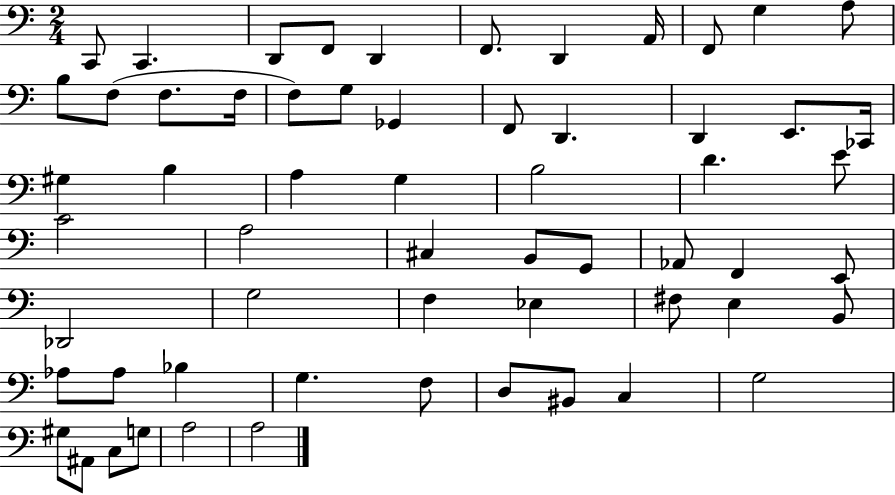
C2/e C2/q. D2/e F2/e D2/q F2/e. D2/q A2/s F2/e G3/q A3/e B3/e F3/e F3/e. F3/s F3/e G3/e Gb2/q F2/e D2/q. D2/q E2/e. Cb2/s G#3/q B3/q A3/q G3/q B3/h D4/q. E4/e C4/h A3/h C#3/q B2/e G2/e Ab2/e F2/q E2/e Db2/h G3/h F3/q Eb3/q F#3/e E3/q B2/e Ab3/e Ab3/e Bb3/q G3/q. F3/e D3/e B#2/e C3/q G3/h G#3/e A#2/e C3/e G3/e A3/h A3/h